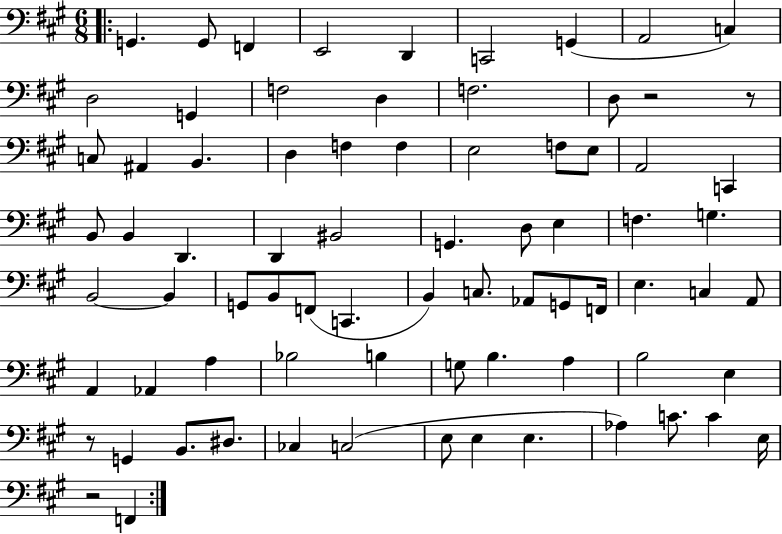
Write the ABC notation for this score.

X:1
T:
M:6/8
L:1/8
K:A clef=bass
|: =G,,3 =G,, =F,,2 | E,,4 D,,2 | =C,,4 (=G,,2 | A,,4 =C,2) |
D,4 =G,,2 | =F,4 D,2 | =F,6 | D, z4 z |
=C, ^A,,2 B,,3 | D,2 =F,2 =F,2 | E,4 =F, E, | A,,4 =C,,2 |
B,, B,,2 D,,3 | D,,2 ^B,,4 | =G,,3 D, E,2 | =F,3 =G,3 |
B,,4- B,,2 | =G,, B,, (=F,, =C,,3 | B,,2) =C,3/2 _A,, =G,, =F,,/2 | E,3 =C,2 A,, |
A,,2 _A,,2 =A,2 | _B,4 =B,2 | =G, B,3 A,2 | B,4 E,2 |
z =G,,2 B,,3/2 ^D,3/2 | _C,2 (=C,4 | E, E,2 E,3 | _A,2) =C3/2 =C2 E,/2 |
z4 =F,,2 :|